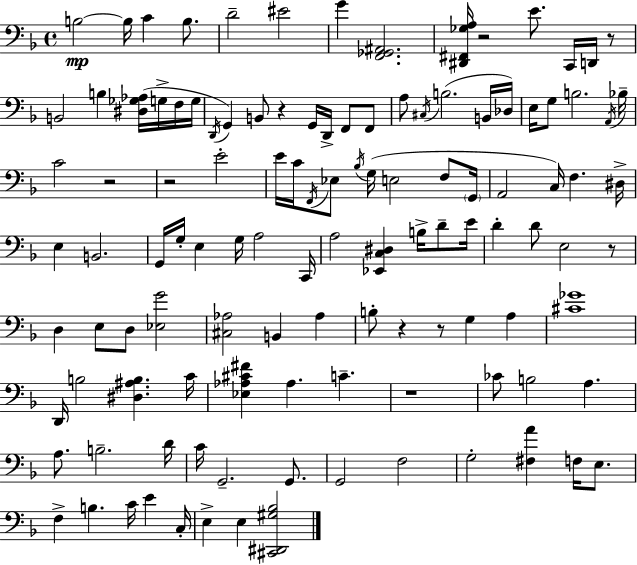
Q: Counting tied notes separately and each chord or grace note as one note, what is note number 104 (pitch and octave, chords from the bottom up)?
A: C3